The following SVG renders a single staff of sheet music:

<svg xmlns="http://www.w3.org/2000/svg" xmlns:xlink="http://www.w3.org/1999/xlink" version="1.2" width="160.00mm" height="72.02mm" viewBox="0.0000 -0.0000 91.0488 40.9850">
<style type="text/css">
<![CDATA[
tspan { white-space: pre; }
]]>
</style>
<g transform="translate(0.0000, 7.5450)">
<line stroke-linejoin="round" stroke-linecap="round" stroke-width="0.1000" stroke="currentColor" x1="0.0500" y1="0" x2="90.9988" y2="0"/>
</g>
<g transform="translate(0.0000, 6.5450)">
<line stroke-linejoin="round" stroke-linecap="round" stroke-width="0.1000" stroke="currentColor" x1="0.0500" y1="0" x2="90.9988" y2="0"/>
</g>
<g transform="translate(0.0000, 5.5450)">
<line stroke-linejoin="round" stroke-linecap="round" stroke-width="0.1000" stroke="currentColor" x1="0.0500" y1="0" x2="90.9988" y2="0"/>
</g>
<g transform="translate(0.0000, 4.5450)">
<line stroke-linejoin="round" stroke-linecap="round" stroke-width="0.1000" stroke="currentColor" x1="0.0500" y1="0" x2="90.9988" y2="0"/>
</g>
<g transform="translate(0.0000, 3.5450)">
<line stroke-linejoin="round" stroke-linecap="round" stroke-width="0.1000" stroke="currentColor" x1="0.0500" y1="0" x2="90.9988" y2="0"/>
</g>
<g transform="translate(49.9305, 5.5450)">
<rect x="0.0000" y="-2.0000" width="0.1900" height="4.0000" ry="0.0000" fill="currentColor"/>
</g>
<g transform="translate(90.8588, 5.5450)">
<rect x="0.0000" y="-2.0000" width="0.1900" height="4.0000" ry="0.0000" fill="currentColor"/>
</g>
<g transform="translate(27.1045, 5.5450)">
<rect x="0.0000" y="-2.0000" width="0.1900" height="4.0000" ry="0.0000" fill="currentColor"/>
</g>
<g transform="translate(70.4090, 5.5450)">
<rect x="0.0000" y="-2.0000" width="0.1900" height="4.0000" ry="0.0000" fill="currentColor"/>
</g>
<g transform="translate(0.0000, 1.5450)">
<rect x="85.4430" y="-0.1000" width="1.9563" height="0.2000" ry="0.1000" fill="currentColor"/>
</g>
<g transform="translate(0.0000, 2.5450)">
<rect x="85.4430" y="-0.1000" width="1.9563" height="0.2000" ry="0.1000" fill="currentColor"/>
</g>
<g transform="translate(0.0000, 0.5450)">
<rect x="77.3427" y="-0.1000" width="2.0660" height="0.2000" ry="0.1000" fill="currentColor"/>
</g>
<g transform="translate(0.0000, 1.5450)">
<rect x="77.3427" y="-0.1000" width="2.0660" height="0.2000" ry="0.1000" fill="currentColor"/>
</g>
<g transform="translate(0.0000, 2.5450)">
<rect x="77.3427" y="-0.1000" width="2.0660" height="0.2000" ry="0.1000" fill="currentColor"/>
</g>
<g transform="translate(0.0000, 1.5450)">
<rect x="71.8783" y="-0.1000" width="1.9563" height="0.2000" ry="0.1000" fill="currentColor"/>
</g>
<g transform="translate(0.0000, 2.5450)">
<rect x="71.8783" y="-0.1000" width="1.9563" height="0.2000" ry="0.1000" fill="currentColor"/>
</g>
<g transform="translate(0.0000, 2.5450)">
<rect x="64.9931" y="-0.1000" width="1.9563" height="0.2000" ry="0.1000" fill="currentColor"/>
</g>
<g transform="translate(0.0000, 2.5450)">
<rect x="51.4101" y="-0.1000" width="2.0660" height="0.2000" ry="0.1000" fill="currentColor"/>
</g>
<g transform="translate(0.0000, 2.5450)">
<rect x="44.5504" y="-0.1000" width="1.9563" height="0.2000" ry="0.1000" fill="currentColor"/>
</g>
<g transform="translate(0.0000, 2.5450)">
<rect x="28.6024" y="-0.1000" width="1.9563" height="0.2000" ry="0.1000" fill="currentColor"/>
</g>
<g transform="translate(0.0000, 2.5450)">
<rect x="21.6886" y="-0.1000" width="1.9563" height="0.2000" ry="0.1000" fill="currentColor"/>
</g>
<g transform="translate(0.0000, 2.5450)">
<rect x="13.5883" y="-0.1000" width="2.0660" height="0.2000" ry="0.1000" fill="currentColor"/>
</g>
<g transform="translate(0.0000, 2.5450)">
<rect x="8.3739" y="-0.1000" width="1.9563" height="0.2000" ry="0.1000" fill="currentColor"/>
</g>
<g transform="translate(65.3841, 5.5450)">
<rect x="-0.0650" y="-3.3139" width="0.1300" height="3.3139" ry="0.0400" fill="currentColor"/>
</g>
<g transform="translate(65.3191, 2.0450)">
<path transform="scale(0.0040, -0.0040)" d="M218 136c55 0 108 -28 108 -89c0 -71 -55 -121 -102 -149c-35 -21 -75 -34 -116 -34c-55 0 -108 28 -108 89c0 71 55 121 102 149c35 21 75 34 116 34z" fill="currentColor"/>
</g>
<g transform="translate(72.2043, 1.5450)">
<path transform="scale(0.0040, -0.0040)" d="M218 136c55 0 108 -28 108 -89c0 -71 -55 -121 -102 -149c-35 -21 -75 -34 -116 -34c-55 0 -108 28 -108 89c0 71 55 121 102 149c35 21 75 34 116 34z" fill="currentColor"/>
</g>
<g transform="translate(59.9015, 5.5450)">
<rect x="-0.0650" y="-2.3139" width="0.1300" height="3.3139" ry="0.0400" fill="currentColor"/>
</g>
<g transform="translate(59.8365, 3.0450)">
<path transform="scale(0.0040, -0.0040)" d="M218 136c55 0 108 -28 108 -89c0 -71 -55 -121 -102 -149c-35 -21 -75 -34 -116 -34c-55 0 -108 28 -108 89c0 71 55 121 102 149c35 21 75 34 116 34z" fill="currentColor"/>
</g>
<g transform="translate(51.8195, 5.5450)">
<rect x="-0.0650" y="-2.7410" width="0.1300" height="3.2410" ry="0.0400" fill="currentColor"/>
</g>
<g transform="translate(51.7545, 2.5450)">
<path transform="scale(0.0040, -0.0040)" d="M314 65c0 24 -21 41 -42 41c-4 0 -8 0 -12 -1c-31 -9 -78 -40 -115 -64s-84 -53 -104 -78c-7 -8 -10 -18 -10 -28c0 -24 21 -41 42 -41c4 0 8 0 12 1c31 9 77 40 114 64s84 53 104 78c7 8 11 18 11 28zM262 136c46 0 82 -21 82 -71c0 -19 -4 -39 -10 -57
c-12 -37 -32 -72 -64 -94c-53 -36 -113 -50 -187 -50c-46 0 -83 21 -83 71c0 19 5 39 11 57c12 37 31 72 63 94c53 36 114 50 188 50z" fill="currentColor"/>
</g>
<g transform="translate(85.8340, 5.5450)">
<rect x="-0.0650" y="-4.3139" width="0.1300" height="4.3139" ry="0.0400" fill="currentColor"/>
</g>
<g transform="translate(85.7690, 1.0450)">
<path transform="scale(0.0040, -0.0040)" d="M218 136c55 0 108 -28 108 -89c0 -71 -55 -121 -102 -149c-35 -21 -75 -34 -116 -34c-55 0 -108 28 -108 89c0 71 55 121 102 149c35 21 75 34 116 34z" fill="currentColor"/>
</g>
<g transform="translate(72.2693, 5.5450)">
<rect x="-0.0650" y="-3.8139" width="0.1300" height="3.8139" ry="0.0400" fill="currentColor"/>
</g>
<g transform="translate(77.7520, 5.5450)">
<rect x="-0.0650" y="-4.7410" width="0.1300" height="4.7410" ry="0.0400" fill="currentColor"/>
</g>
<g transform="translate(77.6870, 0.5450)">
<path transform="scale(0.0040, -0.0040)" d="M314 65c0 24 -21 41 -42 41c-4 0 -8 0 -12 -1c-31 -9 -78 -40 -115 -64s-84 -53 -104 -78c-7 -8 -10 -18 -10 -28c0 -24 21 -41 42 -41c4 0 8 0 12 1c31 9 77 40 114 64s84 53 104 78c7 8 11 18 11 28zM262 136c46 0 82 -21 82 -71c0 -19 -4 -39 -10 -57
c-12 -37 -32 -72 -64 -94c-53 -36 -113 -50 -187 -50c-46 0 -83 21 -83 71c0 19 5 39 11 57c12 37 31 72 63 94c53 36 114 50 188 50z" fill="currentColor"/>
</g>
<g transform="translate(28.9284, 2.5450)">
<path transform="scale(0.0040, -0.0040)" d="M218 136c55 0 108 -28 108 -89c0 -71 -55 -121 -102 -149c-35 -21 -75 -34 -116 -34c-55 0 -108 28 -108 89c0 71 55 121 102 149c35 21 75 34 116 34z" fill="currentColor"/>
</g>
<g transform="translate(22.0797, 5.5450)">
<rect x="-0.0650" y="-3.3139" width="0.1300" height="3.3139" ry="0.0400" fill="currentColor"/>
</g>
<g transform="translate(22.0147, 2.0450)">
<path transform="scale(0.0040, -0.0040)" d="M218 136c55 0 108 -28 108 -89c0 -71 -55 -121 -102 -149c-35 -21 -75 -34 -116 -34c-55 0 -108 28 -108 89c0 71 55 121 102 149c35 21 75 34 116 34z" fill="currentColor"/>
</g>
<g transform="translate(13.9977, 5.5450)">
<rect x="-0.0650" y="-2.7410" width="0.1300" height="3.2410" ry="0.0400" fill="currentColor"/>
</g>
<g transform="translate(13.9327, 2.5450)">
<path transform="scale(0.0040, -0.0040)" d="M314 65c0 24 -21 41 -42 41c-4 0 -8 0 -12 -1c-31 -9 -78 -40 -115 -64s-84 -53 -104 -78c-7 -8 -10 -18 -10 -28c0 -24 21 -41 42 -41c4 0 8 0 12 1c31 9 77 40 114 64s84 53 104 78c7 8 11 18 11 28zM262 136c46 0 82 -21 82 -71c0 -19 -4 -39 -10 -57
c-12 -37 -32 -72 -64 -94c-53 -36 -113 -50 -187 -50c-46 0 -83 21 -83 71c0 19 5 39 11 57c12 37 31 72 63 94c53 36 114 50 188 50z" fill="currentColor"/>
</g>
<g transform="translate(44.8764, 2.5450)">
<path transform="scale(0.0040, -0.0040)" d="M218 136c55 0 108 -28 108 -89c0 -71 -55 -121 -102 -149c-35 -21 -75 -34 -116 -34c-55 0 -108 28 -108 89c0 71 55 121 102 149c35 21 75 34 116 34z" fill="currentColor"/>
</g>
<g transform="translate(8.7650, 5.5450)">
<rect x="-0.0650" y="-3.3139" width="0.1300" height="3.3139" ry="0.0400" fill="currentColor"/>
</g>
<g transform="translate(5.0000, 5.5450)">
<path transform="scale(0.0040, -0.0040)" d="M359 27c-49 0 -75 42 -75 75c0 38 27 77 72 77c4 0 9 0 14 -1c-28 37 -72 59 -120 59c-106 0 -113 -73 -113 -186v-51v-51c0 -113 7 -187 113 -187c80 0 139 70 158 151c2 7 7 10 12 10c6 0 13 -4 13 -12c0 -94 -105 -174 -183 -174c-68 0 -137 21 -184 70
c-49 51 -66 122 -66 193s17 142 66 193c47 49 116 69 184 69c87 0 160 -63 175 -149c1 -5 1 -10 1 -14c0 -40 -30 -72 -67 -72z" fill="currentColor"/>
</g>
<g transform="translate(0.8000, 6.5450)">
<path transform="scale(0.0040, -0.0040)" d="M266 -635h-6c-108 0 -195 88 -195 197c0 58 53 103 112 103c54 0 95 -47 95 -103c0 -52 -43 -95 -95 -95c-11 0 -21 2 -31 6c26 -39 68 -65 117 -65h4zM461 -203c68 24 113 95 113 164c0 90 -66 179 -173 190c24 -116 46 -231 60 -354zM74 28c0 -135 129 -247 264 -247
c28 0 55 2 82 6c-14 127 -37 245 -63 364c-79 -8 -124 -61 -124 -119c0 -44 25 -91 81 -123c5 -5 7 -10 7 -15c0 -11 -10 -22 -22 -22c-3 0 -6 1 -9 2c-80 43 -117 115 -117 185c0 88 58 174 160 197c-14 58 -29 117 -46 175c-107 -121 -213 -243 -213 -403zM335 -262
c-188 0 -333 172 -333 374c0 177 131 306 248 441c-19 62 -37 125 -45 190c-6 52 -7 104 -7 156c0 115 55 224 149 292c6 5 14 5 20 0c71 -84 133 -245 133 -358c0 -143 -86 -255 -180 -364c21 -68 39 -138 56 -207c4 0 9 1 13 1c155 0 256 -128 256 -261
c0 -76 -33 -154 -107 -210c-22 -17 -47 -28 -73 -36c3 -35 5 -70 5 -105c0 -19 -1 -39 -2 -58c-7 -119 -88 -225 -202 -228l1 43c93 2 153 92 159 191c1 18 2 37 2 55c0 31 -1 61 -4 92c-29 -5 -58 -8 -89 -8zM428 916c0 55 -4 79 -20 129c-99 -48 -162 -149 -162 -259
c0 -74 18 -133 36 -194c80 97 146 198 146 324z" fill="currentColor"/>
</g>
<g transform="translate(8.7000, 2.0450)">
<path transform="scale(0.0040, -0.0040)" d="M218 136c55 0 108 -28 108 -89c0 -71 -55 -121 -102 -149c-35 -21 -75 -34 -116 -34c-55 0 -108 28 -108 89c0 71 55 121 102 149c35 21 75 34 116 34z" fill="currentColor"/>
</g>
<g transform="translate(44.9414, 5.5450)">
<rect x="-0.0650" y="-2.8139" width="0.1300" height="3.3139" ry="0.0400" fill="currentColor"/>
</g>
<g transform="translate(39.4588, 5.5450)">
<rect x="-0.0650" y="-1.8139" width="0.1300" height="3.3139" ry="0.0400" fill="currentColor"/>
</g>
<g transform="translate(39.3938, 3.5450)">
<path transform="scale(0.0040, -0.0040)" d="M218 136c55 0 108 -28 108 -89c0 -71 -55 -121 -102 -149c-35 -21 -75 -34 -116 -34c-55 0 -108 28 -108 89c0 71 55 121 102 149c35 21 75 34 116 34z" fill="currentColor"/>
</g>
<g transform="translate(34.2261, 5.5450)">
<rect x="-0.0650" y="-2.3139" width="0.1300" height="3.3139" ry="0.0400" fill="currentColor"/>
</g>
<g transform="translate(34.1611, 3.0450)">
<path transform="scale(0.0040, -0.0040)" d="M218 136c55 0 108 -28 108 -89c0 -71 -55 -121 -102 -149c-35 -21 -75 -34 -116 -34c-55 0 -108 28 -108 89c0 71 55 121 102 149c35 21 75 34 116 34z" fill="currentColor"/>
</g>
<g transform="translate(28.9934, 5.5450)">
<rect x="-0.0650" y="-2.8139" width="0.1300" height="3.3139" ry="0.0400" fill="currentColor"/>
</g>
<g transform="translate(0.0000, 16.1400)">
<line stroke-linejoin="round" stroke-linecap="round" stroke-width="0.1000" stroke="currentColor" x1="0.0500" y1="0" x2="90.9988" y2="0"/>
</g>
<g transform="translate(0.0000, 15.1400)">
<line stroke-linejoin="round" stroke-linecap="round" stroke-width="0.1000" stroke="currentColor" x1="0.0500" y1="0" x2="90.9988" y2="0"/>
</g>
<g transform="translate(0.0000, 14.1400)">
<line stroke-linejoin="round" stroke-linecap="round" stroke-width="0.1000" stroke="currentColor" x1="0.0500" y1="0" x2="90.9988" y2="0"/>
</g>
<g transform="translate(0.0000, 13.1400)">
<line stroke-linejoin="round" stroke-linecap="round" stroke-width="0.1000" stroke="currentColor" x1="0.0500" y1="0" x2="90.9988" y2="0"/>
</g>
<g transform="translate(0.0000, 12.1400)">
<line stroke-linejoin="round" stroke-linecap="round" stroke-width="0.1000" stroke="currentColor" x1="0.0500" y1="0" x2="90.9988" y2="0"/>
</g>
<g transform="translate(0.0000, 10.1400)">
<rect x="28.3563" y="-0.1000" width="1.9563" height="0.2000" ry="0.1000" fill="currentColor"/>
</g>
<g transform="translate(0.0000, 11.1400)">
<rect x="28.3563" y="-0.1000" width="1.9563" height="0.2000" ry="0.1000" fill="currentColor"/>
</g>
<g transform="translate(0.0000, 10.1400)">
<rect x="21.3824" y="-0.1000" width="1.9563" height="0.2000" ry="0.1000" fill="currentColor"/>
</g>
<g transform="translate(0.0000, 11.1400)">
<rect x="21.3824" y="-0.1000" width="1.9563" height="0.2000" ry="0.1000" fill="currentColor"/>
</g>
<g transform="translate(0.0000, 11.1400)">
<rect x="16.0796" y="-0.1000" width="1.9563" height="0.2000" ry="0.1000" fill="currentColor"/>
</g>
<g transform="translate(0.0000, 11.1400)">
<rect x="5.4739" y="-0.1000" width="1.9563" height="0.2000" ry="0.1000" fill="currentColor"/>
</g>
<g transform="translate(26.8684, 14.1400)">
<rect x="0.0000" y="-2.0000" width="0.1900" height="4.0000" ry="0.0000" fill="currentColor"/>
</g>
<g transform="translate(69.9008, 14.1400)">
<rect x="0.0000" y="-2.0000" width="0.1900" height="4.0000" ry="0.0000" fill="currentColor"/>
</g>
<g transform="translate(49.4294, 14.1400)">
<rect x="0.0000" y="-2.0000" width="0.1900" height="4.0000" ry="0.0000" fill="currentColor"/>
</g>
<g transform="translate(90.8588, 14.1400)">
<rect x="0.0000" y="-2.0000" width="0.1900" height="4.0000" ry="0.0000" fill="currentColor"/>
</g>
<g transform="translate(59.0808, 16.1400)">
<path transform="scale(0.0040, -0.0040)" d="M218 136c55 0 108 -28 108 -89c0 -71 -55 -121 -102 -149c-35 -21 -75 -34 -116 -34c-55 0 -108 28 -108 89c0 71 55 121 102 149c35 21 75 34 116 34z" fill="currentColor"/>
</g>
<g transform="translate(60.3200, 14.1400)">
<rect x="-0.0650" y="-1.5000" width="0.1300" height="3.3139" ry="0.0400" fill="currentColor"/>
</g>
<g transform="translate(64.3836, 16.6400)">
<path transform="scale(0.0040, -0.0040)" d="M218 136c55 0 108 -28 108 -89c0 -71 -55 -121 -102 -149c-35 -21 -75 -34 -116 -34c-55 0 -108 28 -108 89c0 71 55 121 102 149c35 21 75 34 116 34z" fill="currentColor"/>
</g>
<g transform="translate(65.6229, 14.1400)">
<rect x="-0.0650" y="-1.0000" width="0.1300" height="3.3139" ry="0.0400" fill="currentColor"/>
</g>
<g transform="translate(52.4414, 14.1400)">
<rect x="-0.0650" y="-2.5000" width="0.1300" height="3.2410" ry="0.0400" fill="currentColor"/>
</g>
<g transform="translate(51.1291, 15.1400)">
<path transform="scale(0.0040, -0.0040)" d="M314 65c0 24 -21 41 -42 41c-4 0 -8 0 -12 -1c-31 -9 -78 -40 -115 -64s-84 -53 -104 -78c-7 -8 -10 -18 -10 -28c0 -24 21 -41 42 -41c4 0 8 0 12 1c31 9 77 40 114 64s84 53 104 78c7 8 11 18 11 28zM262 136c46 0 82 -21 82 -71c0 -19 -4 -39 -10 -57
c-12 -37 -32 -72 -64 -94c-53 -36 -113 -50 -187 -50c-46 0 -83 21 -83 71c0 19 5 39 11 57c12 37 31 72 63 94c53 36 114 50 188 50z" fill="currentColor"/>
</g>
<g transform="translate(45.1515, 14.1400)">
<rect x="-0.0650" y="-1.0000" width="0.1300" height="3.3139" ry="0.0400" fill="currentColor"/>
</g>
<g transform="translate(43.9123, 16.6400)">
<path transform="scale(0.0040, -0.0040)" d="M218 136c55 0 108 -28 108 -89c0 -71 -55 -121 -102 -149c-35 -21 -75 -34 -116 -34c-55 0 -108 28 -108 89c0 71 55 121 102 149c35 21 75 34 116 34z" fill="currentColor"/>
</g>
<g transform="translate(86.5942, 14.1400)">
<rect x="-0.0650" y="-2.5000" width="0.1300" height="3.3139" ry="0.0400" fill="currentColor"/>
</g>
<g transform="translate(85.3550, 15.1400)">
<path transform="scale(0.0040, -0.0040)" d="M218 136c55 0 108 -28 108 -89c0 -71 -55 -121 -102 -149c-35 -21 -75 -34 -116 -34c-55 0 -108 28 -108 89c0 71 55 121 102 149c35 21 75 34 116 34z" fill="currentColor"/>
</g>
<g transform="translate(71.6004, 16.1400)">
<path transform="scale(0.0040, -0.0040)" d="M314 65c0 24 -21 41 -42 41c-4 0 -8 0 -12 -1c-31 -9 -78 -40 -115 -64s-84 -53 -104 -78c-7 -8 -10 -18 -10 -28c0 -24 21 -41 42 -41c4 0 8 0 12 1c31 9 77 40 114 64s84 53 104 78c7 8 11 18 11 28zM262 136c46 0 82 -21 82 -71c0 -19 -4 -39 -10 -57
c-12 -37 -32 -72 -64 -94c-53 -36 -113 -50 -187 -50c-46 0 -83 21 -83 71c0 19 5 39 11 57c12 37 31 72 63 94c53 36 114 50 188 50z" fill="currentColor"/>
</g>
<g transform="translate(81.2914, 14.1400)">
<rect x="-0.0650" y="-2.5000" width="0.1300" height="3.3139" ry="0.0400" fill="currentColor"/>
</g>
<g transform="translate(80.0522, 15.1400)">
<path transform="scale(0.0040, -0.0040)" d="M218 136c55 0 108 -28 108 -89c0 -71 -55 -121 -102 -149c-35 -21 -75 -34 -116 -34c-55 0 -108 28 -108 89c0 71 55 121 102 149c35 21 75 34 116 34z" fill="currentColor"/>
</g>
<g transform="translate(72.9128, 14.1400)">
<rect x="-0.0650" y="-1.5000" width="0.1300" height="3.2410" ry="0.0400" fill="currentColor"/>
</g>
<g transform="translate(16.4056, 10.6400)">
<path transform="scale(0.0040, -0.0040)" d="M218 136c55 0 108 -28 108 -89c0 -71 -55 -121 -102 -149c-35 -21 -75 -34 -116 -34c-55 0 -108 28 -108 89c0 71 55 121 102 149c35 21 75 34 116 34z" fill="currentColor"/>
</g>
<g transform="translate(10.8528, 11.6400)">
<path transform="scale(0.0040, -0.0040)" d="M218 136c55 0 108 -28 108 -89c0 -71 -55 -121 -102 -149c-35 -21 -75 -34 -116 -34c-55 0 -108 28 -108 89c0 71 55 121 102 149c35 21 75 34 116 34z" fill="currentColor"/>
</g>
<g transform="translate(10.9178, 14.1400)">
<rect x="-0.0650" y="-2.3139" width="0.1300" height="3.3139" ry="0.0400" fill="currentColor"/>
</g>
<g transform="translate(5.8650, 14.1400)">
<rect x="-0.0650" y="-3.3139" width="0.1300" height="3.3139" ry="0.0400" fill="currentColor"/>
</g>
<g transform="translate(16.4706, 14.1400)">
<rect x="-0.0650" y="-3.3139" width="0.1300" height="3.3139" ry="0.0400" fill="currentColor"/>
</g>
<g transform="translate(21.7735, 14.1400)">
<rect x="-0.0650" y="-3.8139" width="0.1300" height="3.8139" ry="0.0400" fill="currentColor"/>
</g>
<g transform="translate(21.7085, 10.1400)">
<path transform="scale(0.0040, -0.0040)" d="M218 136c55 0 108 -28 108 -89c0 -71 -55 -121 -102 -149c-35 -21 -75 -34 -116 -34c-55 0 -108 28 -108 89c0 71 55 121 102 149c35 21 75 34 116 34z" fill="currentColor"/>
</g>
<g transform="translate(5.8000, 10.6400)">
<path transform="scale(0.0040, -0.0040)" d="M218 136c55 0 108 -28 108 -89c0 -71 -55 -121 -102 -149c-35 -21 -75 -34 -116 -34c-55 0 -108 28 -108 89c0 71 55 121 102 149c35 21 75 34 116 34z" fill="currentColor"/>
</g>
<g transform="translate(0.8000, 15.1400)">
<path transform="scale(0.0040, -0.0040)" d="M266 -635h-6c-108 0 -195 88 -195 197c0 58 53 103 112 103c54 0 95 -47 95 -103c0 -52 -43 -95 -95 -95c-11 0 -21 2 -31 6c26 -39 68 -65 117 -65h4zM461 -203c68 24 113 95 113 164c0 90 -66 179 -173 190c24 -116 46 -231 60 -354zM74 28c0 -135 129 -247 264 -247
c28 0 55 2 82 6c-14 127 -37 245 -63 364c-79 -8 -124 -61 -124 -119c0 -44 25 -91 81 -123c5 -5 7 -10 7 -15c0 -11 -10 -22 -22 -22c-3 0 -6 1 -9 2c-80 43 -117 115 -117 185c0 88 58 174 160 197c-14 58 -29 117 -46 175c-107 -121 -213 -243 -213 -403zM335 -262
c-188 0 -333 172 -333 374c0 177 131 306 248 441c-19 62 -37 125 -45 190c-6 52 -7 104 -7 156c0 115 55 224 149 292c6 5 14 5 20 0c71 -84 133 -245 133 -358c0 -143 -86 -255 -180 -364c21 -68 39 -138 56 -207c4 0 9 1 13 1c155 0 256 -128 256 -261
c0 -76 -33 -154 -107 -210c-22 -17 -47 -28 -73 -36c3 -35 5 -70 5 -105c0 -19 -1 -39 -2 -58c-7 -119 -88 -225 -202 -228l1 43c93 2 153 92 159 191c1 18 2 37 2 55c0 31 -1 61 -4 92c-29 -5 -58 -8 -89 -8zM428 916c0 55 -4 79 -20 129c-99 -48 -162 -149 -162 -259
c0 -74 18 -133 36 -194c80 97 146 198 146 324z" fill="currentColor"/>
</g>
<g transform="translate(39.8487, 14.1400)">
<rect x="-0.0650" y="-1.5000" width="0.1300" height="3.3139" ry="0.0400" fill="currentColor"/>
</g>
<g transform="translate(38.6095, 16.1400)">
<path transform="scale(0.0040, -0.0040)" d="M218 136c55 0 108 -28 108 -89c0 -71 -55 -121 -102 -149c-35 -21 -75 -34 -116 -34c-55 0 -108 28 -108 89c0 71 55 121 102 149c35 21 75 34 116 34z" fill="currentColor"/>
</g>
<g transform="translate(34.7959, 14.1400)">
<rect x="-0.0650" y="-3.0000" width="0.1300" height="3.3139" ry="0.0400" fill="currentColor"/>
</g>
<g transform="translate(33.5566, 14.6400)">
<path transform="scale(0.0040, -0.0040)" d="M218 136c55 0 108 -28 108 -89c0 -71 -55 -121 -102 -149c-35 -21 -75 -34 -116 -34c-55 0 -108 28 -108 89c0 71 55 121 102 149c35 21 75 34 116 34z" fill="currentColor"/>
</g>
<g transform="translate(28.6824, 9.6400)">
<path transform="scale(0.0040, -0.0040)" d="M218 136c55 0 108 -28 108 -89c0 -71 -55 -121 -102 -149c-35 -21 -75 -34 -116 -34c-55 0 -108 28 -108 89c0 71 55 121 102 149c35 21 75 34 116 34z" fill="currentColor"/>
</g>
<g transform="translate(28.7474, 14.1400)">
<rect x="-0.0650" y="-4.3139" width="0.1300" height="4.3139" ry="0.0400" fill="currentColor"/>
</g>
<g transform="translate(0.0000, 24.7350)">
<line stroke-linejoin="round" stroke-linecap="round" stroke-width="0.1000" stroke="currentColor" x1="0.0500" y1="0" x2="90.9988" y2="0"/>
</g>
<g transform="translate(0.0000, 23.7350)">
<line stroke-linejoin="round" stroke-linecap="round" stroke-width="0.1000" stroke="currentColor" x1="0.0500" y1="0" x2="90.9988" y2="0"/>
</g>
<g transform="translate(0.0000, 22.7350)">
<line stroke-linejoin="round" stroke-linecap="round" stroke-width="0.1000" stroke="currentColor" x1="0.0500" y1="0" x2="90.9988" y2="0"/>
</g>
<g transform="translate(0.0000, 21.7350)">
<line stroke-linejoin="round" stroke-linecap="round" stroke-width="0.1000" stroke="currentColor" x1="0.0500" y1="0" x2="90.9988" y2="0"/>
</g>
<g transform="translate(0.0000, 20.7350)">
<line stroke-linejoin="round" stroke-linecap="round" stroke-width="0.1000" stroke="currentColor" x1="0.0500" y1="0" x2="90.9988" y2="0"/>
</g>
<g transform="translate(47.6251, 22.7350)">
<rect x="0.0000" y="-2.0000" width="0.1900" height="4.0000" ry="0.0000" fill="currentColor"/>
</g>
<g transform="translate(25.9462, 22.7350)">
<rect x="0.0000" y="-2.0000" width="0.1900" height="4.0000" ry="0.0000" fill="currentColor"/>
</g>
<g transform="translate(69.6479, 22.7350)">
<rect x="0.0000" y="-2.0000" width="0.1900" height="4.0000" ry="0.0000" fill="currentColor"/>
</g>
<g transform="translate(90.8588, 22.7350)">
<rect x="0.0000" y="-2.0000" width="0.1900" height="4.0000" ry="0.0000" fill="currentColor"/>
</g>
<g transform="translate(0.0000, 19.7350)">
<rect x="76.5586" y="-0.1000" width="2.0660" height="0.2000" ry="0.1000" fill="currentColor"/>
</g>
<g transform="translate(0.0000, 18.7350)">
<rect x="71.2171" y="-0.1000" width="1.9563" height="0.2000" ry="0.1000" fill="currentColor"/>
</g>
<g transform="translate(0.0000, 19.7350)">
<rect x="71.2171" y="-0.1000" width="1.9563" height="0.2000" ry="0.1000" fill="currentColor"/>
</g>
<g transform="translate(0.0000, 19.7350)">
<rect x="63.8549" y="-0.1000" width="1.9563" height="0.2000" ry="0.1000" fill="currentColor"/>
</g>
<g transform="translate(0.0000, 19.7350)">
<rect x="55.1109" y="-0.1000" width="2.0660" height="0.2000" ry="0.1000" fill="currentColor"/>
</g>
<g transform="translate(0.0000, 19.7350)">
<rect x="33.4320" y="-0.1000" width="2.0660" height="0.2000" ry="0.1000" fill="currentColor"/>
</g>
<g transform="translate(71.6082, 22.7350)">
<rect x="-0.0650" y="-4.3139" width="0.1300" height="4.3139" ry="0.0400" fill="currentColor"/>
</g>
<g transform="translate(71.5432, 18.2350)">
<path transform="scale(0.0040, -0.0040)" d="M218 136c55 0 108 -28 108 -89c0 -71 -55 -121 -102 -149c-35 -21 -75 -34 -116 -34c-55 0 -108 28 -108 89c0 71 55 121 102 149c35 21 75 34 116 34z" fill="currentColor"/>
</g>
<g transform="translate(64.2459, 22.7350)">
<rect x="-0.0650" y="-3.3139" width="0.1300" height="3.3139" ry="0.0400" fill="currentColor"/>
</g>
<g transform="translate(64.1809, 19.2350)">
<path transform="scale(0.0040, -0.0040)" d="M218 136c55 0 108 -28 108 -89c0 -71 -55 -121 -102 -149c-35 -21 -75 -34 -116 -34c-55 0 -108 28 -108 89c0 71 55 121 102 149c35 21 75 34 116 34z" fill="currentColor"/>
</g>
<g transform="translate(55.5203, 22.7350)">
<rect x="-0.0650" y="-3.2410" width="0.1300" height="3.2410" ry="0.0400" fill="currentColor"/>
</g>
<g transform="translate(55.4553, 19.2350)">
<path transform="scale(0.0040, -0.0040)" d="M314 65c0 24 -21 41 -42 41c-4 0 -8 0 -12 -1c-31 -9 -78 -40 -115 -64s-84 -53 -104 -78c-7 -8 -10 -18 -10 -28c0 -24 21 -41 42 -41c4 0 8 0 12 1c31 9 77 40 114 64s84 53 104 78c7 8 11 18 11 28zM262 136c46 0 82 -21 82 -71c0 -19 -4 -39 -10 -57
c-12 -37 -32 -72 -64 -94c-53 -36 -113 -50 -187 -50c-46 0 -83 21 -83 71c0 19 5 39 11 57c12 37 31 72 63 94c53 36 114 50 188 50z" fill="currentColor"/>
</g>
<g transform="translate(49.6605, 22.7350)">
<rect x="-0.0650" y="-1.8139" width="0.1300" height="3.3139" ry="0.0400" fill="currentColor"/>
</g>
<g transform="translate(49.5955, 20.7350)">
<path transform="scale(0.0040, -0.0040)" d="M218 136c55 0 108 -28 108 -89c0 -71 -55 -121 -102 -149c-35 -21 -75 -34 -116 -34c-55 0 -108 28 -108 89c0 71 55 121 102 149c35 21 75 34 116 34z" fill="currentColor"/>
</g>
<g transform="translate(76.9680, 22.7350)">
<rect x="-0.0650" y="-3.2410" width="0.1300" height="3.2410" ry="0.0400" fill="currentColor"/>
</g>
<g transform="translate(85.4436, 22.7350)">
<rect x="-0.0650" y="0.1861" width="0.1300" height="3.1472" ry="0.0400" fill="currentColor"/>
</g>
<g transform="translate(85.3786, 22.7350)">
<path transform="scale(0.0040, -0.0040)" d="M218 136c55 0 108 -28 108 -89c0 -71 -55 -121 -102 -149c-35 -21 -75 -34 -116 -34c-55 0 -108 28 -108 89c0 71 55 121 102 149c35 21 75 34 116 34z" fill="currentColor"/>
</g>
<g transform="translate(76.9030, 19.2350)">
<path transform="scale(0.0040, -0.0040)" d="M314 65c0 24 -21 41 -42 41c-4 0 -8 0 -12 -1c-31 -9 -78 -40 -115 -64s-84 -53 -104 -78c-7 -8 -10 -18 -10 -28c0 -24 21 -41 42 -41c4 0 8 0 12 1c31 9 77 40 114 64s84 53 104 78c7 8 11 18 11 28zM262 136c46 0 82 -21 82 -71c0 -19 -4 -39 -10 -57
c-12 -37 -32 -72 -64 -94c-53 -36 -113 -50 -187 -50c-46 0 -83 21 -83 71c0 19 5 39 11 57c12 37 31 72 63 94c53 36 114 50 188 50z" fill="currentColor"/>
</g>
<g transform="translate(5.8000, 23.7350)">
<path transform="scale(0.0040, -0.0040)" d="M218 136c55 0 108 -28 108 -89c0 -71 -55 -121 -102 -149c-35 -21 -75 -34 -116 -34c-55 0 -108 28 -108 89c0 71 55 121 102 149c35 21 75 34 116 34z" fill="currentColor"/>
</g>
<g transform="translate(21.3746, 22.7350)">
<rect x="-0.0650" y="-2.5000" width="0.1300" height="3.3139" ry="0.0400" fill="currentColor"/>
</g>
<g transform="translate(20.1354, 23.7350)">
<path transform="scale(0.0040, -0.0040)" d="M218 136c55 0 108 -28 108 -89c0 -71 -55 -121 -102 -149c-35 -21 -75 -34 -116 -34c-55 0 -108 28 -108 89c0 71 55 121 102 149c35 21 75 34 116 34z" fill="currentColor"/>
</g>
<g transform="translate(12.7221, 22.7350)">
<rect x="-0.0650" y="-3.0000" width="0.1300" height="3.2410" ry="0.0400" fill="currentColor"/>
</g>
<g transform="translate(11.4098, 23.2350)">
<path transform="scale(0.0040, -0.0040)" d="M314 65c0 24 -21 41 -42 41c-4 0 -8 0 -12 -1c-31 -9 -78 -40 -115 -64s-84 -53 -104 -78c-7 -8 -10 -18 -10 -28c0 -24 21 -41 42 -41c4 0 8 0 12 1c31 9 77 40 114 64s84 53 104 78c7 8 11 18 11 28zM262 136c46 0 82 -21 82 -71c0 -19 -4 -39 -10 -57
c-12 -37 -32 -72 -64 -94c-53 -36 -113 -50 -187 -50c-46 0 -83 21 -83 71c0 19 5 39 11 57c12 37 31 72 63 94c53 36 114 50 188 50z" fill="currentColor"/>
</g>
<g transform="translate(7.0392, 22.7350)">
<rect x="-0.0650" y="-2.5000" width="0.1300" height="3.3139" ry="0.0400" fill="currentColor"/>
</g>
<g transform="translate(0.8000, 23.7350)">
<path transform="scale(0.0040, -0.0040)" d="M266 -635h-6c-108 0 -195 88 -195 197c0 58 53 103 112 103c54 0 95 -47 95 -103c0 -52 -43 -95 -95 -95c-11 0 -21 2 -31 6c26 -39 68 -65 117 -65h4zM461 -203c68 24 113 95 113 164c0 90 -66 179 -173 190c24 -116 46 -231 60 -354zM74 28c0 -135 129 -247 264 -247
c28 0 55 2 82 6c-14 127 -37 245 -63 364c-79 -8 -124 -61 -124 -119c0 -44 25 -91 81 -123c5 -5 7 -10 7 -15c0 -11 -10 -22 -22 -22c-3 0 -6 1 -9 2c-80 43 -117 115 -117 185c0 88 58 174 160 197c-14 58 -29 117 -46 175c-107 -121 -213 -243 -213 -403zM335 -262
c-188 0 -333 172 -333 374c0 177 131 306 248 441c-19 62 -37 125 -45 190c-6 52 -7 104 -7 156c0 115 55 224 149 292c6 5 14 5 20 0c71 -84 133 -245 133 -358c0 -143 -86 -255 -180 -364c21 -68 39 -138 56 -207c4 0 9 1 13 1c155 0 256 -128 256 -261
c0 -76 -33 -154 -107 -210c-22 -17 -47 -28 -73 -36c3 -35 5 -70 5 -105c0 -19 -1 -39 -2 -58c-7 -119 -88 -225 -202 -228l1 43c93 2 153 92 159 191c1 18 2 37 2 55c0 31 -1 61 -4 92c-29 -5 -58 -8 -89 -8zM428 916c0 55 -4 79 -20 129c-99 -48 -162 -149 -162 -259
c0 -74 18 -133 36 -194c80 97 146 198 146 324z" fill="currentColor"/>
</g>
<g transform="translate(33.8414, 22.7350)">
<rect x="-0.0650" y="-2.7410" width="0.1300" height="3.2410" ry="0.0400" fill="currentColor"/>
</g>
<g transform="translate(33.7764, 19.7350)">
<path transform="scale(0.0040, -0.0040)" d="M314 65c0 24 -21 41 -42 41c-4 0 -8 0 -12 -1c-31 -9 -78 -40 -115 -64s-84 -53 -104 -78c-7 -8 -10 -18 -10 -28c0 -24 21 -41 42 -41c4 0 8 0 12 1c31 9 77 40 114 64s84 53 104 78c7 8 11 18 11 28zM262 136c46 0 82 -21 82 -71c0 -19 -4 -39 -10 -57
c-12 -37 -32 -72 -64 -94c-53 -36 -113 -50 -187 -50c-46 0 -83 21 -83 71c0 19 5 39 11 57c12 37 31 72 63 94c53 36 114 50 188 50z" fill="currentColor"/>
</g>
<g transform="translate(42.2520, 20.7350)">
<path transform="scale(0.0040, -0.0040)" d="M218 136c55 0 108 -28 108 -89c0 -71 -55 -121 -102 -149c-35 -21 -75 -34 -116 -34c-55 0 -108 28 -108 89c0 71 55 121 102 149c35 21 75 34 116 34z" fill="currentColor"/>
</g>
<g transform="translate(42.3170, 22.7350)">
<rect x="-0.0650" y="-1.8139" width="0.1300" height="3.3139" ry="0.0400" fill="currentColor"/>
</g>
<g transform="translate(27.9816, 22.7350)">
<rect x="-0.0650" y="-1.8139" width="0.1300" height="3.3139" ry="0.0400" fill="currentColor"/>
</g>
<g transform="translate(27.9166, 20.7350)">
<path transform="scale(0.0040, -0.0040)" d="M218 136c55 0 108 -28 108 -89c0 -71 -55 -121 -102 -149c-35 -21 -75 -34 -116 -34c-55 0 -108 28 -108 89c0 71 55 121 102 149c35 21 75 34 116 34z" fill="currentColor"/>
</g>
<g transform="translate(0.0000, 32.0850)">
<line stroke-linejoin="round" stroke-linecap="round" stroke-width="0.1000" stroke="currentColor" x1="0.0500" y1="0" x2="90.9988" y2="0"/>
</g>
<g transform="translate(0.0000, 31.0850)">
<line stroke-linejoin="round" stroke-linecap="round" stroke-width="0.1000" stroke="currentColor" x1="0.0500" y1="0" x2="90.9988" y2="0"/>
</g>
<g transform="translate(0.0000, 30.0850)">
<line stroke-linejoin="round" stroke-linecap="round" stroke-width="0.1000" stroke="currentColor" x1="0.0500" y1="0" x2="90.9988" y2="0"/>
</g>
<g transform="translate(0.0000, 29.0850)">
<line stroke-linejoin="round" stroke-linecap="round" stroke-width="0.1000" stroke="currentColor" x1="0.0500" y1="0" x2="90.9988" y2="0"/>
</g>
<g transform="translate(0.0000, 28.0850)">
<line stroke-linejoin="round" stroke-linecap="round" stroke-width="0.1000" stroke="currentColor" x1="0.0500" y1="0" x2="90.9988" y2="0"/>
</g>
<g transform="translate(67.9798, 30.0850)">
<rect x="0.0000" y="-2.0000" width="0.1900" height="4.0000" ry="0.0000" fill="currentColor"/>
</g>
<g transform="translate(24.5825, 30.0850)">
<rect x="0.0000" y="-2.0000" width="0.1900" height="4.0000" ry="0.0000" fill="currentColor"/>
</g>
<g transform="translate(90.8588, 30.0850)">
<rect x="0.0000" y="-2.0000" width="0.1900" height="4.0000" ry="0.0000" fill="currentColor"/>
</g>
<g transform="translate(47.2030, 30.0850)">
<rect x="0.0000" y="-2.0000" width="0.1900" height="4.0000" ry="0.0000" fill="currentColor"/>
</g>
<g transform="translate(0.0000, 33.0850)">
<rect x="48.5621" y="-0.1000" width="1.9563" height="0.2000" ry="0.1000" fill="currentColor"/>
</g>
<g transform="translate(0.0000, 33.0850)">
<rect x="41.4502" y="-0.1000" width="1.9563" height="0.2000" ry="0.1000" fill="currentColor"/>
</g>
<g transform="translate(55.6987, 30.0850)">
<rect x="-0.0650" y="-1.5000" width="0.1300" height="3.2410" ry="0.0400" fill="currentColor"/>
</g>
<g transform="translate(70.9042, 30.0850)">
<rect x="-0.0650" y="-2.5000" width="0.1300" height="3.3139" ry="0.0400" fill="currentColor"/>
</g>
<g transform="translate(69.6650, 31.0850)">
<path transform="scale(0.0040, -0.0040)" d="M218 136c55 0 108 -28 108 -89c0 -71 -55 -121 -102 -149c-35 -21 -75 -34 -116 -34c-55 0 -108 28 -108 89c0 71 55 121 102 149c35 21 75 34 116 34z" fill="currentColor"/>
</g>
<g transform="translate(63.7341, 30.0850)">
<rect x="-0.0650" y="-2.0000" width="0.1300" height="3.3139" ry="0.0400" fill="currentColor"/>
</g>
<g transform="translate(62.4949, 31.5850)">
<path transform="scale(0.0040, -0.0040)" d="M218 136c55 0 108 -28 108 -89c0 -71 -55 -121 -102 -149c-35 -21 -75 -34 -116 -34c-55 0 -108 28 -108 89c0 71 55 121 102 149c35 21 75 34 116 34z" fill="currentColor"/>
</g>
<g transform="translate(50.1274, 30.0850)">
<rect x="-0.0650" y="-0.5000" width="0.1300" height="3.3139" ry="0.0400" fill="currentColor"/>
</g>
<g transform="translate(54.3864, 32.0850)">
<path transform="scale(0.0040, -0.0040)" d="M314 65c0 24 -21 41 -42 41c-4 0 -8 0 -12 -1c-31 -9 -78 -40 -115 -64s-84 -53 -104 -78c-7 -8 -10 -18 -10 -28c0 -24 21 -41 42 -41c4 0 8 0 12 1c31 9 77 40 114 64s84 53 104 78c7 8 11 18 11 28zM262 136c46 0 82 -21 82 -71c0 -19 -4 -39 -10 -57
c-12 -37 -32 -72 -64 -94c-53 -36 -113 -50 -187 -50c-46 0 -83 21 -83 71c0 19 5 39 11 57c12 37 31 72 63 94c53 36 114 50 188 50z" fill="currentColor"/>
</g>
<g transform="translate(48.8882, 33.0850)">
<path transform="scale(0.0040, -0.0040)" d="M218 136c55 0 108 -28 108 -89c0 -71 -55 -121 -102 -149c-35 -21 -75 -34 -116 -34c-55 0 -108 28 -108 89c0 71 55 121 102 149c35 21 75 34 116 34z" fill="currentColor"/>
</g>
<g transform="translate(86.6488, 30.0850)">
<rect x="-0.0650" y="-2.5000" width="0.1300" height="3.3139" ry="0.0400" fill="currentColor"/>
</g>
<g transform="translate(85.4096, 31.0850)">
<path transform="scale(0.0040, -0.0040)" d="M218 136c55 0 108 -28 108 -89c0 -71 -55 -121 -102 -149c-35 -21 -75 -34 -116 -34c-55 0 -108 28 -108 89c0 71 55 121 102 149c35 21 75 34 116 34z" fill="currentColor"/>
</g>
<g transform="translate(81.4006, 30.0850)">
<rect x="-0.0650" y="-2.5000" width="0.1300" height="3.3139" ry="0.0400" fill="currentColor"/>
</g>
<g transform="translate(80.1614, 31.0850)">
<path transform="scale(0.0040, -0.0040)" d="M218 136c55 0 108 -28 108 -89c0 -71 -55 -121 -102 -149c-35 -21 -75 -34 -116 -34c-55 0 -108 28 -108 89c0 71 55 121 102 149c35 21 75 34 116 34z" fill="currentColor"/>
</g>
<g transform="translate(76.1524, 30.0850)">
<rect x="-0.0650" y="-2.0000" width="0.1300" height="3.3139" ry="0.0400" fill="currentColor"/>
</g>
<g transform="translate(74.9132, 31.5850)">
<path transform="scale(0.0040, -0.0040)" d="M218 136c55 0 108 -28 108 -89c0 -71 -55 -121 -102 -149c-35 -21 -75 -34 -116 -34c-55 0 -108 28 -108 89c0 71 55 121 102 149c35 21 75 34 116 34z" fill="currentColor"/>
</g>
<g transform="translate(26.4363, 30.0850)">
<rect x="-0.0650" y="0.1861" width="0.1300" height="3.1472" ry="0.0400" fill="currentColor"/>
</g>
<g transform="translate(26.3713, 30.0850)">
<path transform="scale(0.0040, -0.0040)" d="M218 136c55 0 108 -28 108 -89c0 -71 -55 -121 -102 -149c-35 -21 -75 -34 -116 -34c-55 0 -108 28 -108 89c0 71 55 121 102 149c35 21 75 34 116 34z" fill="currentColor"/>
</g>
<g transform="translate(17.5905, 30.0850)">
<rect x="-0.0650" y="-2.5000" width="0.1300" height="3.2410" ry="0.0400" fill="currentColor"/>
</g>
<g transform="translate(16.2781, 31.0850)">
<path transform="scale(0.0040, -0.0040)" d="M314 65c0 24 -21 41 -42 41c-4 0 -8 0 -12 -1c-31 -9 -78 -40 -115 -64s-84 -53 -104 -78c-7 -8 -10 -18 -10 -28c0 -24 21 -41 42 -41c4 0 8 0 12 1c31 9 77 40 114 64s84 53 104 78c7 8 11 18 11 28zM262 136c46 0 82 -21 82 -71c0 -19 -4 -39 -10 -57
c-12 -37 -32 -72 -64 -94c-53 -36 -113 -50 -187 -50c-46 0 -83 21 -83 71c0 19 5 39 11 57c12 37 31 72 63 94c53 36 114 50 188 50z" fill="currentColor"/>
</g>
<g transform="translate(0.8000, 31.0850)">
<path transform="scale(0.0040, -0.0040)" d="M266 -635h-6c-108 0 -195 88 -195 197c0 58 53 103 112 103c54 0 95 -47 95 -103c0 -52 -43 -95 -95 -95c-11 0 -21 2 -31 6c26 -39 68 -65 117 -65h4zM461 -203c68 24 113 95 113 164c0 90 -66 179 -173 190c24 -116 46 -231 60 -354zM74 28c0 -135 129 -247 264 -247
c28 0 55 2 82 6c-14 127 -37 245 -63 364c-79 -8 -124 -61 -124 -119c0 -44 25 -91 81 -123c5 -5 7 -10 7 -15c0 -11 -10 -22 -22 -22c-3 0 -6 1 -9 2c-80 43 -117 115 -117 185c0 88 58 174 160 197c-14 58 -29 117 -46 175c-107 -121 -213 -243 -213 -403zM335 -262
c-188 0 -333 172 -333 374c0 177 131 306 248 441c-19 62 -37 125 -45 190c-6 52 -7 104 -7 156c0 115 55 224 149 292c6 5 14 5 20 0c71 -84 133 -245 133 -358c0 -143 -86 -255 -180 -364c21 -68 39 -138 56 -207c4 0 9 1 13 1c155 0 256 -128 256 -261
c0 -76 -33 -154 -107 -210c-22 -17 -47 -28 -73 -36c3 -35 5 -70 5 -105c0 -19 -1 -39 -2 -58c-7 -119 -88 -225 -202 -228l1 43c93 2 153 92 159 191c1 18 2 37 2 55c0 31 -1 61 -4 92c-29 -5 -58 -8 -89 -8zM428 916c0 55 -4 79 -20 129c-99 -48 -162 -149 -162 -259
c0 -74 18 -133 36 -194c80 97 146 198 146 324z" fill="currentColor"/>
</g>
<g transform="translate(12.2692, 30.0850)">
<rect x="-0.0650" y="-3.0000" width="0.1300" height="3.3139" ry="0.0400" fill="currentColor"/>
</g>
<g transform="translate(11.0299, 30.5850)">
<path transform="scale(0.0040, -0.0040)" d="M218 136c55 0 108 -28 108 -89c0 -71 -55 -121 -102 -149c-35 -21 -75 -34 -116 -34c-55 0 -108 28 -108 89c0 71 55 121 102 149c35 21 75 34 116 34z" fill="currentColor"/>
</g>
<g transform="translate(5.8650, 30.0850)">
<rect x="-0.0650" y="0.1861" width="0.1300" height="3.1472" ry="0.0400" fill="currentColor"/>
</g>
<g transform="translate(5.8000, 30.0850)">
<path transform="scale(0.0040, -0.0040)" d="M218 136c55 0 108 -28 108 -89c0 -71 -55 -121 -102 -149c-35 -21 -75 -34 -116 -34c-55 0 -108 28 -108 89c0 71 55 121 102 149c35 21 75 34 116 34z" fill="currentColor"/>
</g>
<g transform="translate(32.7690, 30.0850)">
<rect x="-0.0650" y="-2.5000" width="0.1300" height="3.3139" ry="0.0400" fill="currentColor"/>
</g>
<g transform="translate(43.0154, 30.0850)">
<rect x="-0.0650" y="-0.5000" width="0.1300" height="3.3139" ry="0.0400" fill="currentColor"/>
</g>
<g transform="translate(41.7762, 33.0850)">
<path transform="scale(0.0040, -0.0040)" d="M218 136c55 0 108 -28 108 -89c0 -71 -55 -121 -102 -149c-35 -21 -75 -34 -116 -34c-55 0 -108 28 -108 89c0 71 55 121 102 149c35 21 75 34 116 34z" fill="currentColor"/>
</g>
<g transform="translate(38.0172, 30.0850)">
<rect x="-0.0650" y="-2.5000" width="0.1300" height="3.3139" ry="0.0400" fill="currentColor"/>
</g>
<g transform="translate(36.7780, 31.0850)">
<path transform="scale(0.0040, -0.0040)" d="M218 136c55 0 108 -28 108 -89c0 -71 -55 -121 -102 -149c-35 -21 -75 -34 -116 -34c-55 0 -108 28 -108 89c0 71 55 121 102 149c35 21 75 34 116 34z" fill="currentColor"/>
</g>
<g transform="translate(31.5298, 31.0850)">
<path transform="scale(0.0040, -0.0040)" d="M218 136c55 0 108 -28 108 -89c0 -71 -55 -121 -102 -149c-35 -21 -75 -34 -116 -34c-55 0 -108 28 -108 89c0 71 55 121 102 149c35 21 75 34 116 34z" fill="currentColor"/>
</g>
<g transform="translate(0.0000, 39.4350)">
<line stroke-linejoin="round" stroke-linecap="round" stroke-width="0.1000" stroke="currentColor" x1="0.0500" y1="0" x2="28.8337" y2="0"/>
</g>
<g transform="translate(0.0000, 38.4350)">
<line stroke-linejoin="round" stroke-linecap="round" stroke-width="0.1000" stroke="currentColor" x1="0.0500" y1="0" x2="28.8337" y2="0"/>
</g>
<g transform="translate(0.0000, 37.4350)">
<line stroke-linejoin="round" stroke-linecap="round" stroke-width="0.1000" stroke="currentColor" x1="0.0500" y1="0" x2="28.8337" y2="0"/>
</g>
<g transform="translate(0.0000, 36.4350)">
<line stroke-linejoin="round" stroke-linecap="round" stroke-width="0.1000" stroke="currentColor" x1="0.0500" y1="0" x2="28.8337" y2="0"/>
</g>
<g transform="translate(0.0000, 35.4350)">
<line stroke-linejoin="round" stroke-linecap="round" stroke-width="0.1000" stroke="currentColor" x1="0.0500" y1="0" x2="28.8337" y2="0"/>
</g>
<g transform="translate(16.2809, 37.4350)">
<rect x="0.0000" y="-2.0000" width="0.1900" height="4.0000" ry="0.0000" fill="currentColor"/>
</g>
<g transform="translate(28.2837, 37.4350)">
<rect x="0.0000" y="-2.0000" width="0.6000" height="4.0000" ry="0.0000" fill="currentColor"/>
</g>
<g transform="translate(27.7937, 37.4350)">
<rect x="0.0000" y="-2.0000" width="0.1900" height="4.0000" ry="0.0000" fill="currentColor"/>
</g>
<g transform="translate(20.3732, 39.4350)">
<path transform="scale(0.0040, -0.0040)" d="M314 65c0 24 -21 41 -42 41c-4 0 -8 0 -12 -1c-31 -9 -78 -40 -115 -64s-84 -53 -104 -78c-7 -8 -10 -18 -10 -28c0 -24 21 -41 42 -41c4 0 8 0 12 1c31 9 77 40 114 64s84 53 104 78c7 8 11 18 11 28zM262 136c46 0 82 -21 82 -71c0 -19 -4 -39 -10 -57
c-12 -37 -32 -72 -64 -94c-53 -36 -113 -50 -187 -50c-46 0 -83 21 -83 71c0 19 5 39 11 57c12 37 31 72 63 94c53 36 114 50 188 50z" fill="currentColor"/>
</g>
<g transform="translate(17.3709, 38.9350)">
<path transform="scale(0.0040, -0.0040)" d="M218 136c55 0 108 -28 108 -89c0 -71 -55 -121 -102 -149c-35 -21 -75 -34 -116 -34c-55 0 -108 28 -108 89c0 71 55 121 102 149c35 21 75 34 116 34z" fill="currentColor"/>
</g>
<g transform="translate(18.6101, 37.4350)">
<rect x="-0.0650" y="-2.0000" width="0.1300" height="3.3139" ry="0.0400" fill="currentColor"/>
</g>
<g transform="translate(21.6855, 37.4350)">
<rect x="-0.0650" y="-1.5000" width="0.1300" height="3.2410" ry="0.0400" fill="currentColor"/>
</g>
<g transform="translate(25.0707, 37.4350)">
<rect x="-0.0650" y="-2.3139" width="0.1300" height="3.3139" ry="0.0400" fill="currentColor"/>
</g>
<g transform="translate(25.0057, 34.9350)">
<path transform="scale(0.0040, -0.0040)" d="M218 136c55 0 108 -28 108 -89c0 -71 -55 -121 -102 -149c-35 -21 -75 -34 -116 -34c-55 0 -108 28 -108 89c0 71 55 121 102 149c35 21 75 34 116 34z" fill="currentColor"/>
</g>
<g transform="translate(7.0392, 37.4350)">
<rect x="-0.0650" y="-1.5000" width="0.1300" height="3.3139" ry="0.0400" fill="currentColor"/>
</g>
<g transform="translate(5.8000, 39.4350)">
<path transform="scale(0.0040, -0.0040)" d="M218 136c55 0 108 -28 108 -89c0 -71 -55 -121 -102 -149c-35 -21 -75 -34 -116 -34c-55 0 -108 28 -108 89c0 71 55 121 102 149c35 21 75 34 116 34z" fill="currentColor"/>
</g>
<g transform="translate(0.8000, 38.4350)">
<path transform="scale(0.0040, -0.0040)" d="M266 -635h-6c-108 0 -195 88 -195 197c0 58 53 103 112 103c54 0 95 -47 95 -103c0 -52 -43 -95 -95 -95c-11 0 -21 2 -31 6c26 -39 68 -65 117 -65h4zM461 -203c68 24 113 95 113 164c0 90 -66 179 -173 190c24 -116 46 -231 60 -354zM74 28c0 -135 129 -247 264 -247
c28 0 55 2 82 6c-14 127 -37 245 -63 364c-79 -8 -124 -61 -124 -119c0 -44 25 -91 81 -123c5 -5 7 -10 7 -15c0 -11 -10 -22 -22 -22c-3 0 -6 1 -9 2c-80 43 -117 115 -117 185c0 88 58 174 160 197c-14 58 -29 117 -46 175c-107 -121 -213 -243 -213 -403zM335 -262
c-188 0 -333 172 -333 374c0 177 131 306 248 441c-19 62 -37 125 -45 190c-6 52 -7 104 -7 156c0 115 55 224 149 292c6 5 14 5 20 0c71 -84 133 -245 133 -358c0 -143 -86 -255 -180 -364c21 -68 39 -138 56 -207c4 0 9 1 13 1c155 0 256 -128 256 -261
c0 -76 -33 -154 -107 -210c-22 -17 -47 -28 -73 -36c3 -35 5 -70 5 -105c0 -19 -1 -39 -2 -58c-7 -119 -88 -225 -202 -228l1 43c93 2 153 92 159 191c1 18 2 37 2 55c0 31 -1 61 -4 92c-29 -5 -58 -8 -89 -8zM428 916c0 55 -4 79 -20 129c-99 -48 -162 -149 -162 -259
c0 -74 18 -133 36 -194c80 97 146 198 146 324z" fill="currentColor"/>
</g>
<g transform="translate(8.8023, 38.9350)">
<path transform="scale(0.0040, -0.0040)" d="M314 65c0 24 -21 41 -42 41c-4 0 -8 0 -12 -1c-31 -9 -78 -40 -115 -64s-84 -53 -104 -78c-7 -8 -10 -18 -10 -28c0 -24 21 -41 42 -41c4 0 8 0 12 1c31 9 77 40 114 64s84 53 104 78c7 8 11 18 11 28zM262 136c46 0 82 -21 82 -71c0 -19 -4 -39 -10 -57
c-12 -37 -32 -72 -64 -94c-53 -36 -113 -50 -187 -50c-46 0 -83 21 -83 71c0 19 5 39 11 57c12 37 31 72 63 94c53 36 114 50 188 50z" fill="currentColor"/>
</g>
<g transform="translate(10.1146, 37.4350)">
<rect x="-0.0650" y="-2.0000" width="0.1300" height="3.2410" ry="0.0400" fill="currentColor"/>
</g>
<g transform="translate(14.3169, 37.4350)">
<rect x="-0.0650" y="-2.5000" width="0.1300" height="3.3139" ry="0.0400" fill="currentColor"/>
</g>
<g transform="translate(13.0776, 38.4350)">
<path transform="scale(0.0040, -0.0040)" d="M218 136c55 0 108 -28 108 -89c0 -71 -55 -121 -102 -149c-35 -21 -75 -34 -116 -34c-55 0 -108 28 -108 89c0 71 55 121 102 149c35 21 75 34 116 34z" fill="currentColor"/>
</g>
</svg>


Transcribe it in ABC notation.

X:1
T:
M:C
L:1/8
K:C
b2 a4 b2 | a2 g2 f2 a2 | a4 g2 b2 | c'2 e'4 d'2 |
b2 g2 b2 c'2 | d'2 A2 E2 D2 | G4 E2 D2 | E4 G2 G2 |
G2 A4 G2 | f2 a4 f2 | f2 b4 b2 | d'2 b4 B2 |
B2 A2 G4 | B2 G2 G2 C2 | C2 E4 F2 | G2 F2 G2 G2 |
E2 F4 G2 | F2 E4 g2 |]